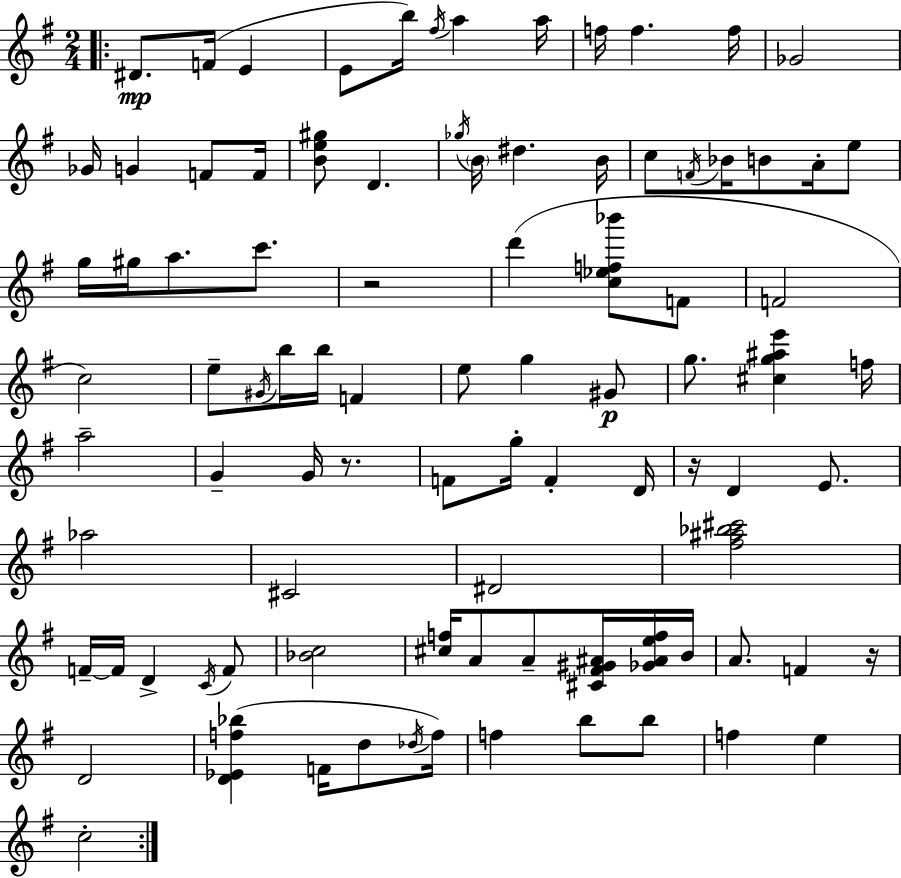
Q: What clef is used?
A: treble